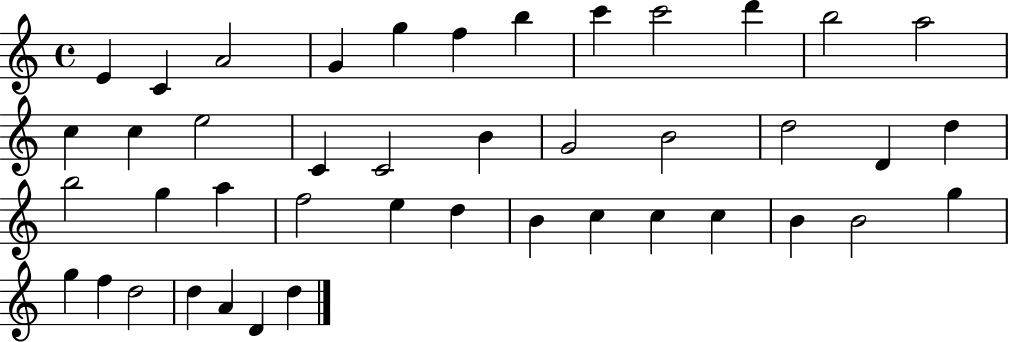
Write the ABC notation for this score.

X:1
T:
M:C
L:1/8
K:C
E2 C2 A4 | G2 g2 f2 b2 | c'2 c'4 d'2 | b4 a4 |
c2 c2 e4 | C2 C4 B2 | G4 B4 | d4 D2 d2 |
b4 g2 a2 | f4 e2 d2 | B2 c2 c2 c2 | B2 B4 g2 |
g2 f2 d4 | d2 A2 D2 d2 |]